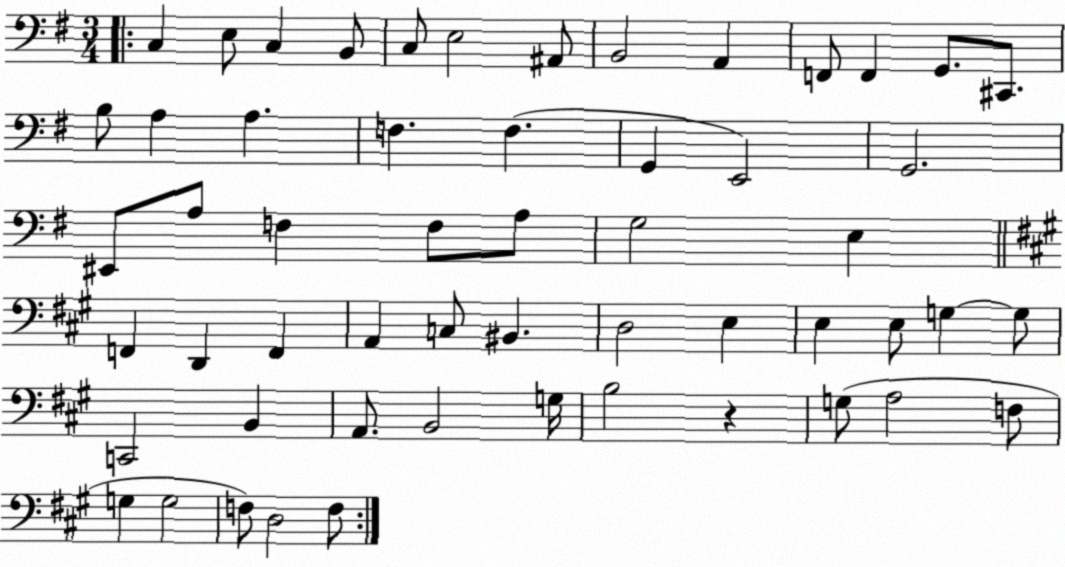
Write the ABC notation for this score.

X:1
T:
M:3/4
L:1/8
K:G clef=bass
|: C,2 E, C,2 B,, | C, E,4 ^A,, | B,,4 A,,2 | =F,, =F,,2 G,,3/2 ^C,,3/2 |
B, A,2 A,3 | =F,3 (=F,3 | G,,2 E,,4) | G,,6 |
^E,, A, =F,2 =F, A, | G,4 E,2 ||
K:A clef=bass
=F,,2 D,,2 =F,,2 | A,,2 =C, ^B,,3 | D,4 E,2 | E,2 E, =G,2- =G, |
=C,,4 B,,2 | A,,3/2 B,,4 =G,/2 | B,4 z2 | (=G, A,4 =F, |
=G,2 =G,4 | =F,) D,4 =F, :|